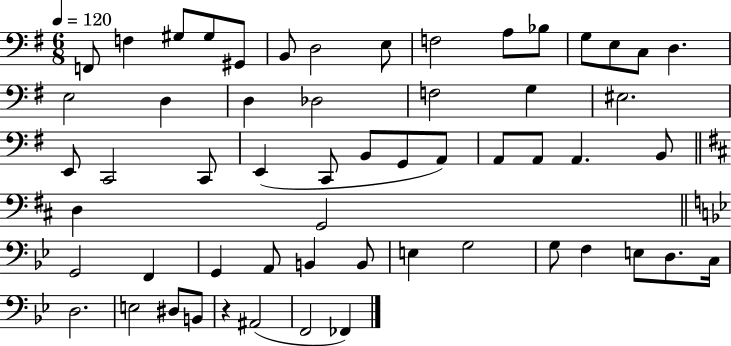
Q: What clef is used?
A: bass